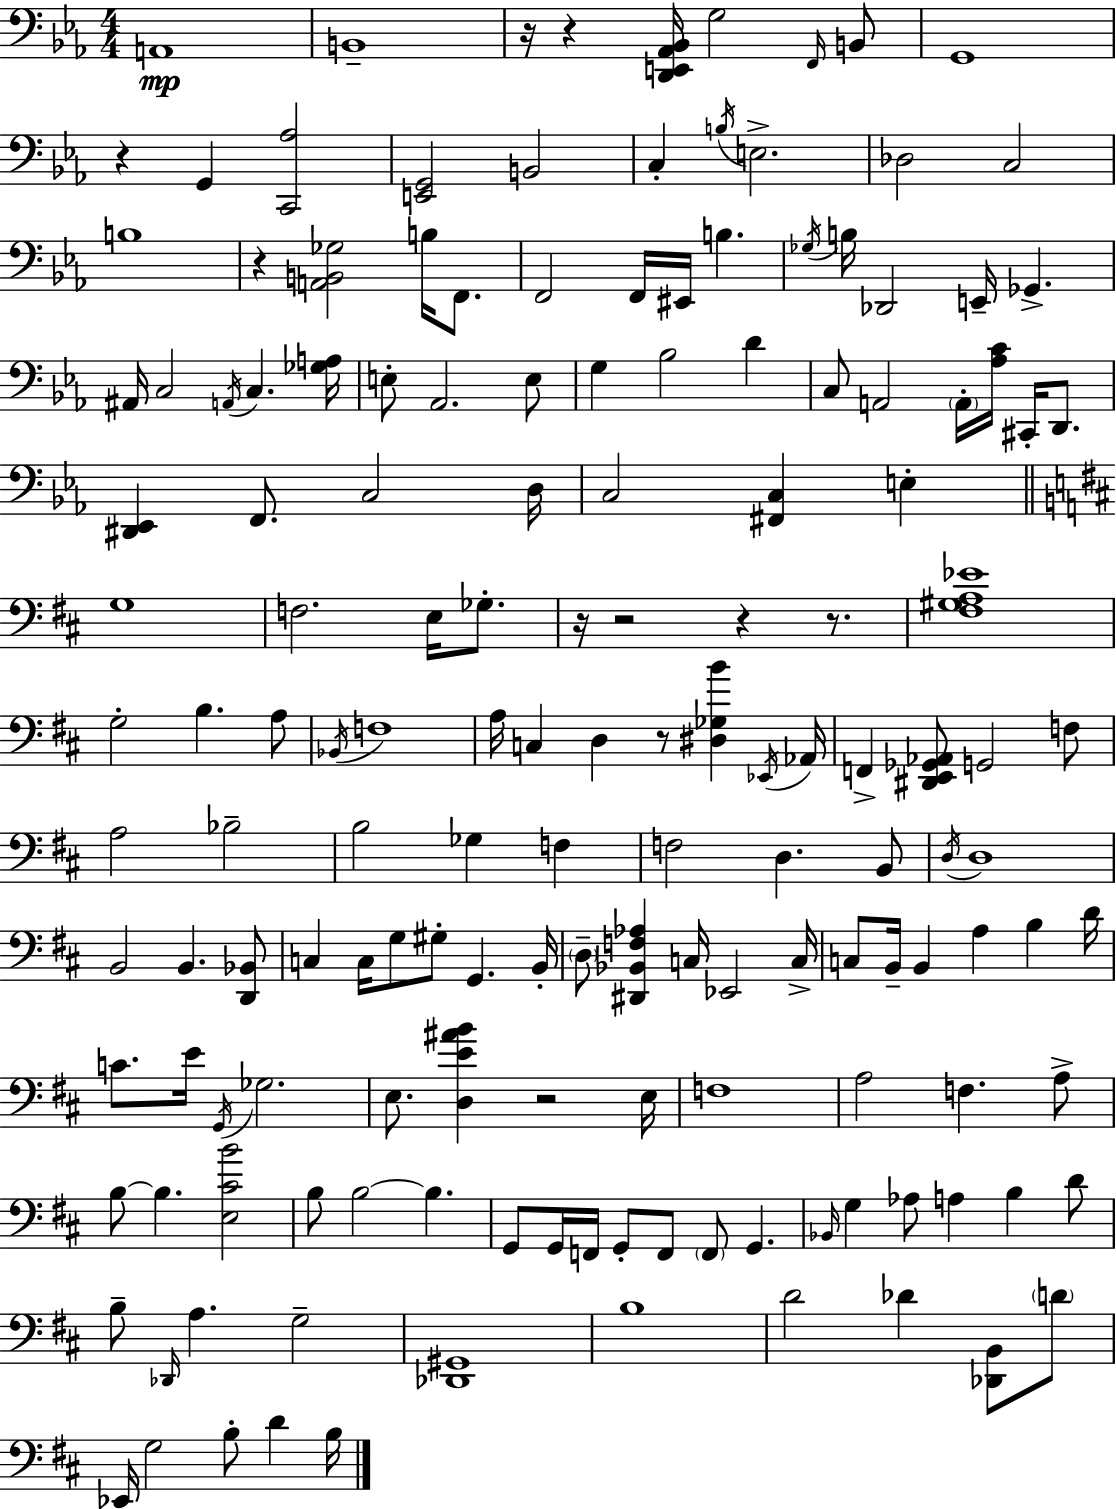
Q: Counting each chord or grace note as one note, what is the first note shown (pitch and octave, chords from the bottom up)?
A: A2